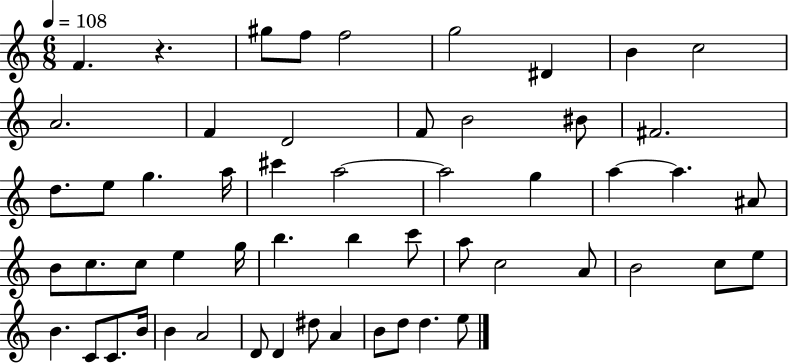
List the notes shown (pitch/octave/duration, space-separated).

F4/q. R/q. G#5/e F5/e F5/h G5/h D#4/q B4/q C5/h A4/h. F4/q D4/h F4/e B4/h B#4/e F#4/h. D5/e. E5/e G5/q. A5/s C#6/q A5/h A5/h G5/q A5/q A5/q. A#4/e B4/e C5/e. C5/e E5/q G5/s B5/q. B5/q C6/e A5/e C5/h A4/e B4/h C5/e E5/e B4/q. C4/e C4/e. B4/s B4/q A4/h D4/e D4/q D#5/e A4/q B4/e D5/e D5/q. E5/e